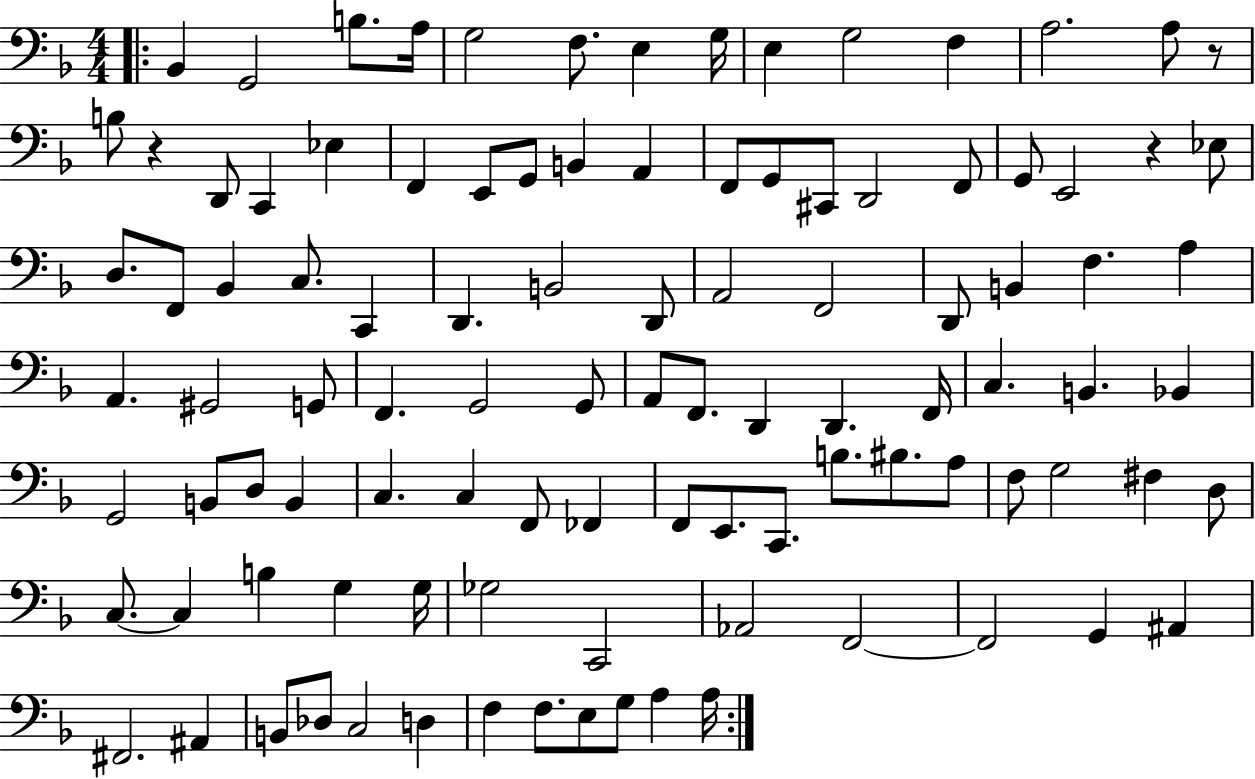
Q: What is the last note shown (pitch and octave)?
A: A3